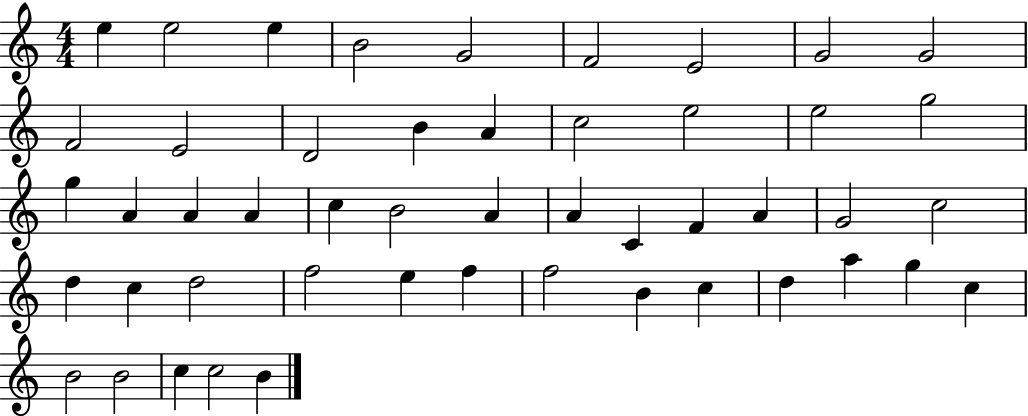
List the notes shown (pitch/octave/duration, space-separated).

E5/q E5/h E5/q B4/h G4/h F4/h E4/h G4/h G4/h F4/h E4/h D4/h B4/q A4/q C5/h E5/h E5/h G5/h G5/q A4/q A4/q A4/q C5/q B4/h A4/q A4/q C4/q F4/q A4/q G4/h C5/h D5/q C5/q D5/h F5/h E5/q F5/q F5/h B4/q C5/q D5/q A5/q G5/q C5/q B4/h B4/h C5/q C5/h B4/q